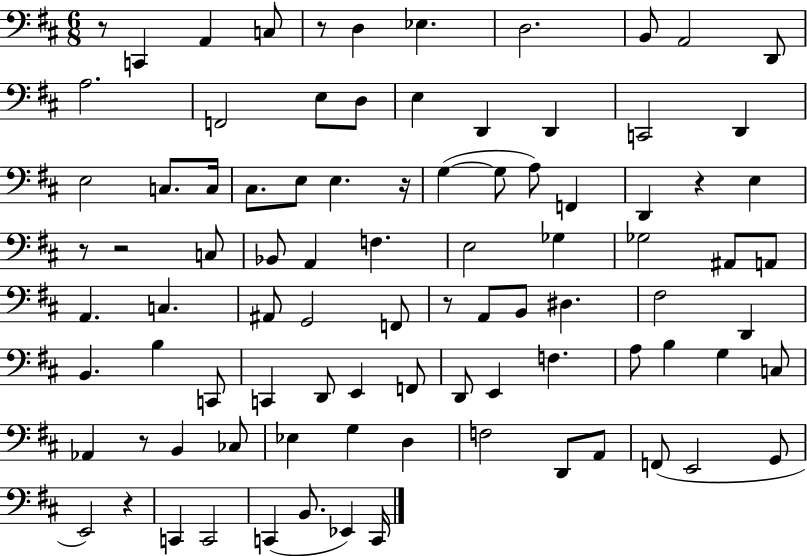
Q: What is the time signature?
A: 6/8